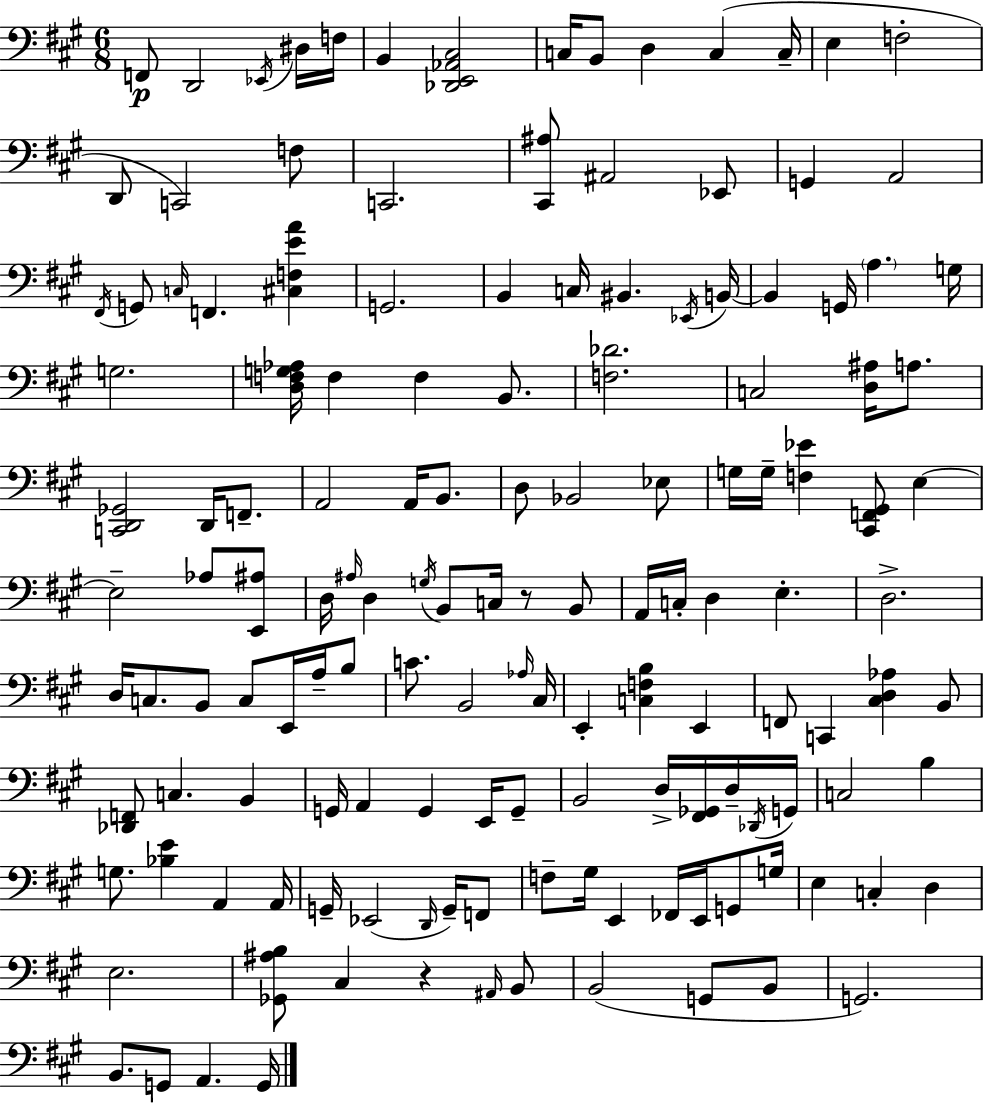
X:1
T:
M:6/8
L:1/8
K:A clef=bass
!p!=F,, D,,4 {/_E,,/2} ^D,/2 =F,/2 | B,,2 [_D,,E,,_A,,C,]4 | =C,/2 B,, D,2 (=C,2 !tenuto!=C,/2 | E,2 .=F,4 |
D,, =C,,4) =F, | =C,,6 | [C,,^A,] ^A,,4 _E,, | =G,,2 A,,4 |
{/F,,/2} =G,, {=C,/2} =F,,3 [^C,=F,EA]2 | =G,,6 | B,,2 =C,/2 ^B,,3 {/_E,,/2} =B,,/2- | B,,2 =G,,/2 A,3 =G,/2 |
=G,6 | [D,=F,=G,_A,]/2 =F,2 =F,2 B,,3/2 | [=F,_D]6 | =C,4 [D,^A,]/2 =A,3/2 |
[=C,,D,,_G,,]4 D,,/2 !tenuto!=F,,3/2 | A,,4 A,,/2 B,,3/2 | D, _B,,4 _E, | =G,/2 !tenuto!=G,/2 [=F,_E]2 [C,,=F,,^G,,] =E,2- |
!tenuto!E,4 _A, [E,,^A,] | D,/2 {^A,/2} D,2 {/=G,/2} B,, =C,/2 z B,, | A,,/2 .=C,/2 D,2 .E,3 | !accent!D,6 |
D,/2 =C,3/2 B,, =C, E,,/2 !tenuto!A,/2 B, | =C3/2 B,,4 {_A,/2} ^C,/2 | .E,,2 [=C,=F,B,]2 E,,2 | =F,, =C,,2 [^C,D,_A,]2 B,, |
[_D,,=F,,] =C,3 B,,2 | =G,,/2 A,,2 =G,,2 E,,/2 !tenuto!=G,, | B,,4 !accent!D,/2 [F,,_G,,]/2 !tenuto!D,/2 {/_D,,/2} =G,,/2 | =C,4 B,2 |
=G,3/2 [_B,E]2 A,,2 A,,/2 | !tenuto!=G,,/2 (_E,,4 {D,,/2} !tenuto!=G,,/2) =F,, | !tenuto!=F, G,/2 E,,2 _F,,/2 E,,/2 =G,, =G,/2 | E,2 .=C,2 D,2 |
E,6 | [_G,,^A,B,] C,2 z2 {^A,,/2} B,, | (B,,4 =G,, B,, | =G,,6) |
B,,3/2 =G,, A,,3 =G,,/2 |]